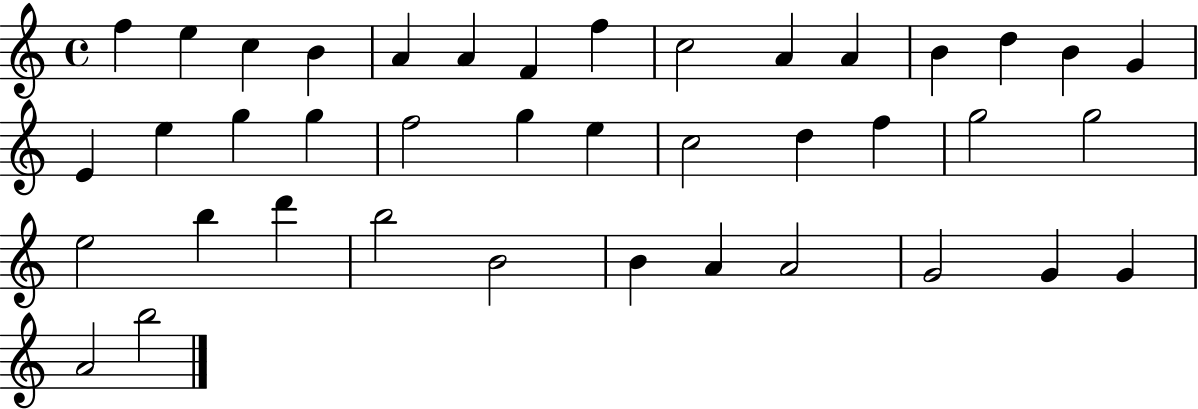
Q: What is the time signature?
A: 4/4